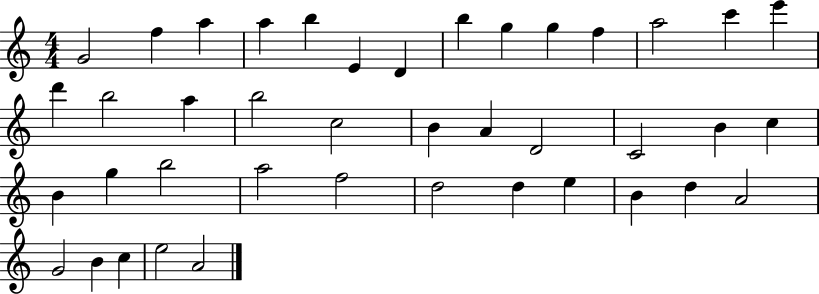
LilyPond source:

{
  \clef treble
  \numericTimeSignature
  \time 4/4
  \key c \major
  g'2 f''4 a''4 | a''4 b''4 e'4 d'4 | b''4 g''4 g''4 f''4 | a''2 c'''4 e'''4 | \break d'''4 b''2 a''4 | b''2 c''2 | b'4 a'4 d'2 | c'2 b'4 c''4 | \break b'4 g''4 b''2 | a''2 f''2 | d''2 d''4 e''4 | b'4 d''4 a'2 | \break g'2 b'4 c''4 | e''2 a'2 | \bar "|."
}